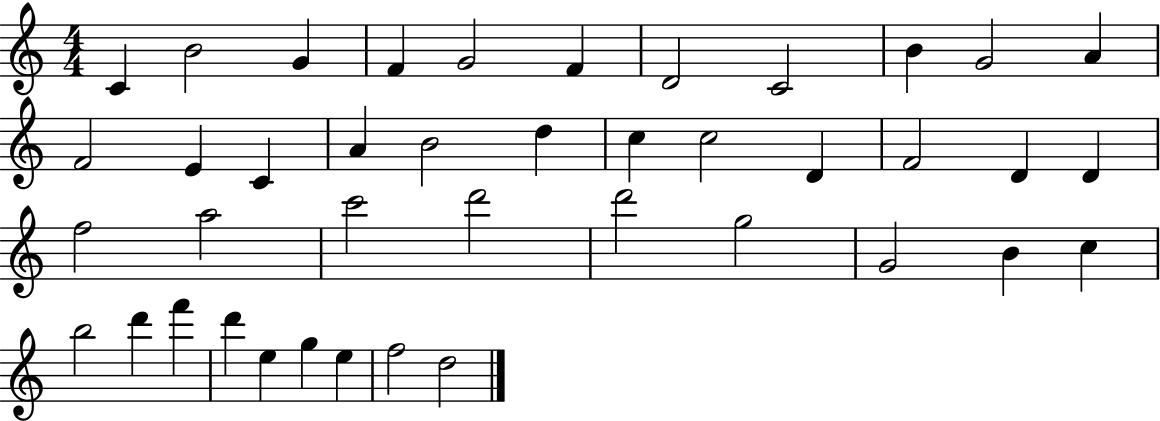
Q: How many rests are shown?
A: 0